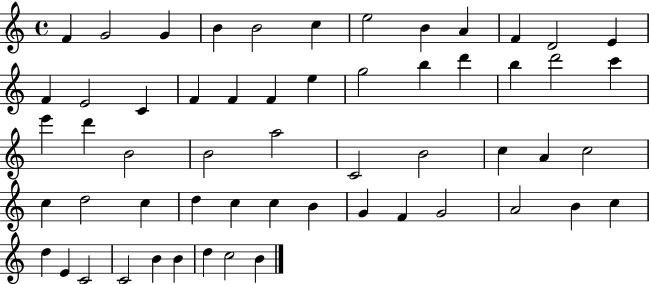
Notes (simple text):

F4/q G4/h G4/q B4/q B4/h C5/q E5/h B4/q A4/q F4/q D4/h E4/q F4/q E4/h C4/q F4/q F4/q F4/q E5/q G5/h B5/q D6/q B5/q D6/h C6/q E6/q D6/q B4/h B4/h A5/h C4/h B4/h C5/q A4/q C5/h C5/q D5/h C5/q D5/q C5/q C5/q B4/q G4/q F4/q G4/h A4/h B4/q C5/q D5/q E4/q C4/h C4/h B4/q B4/q D5/q C5/h B4/q